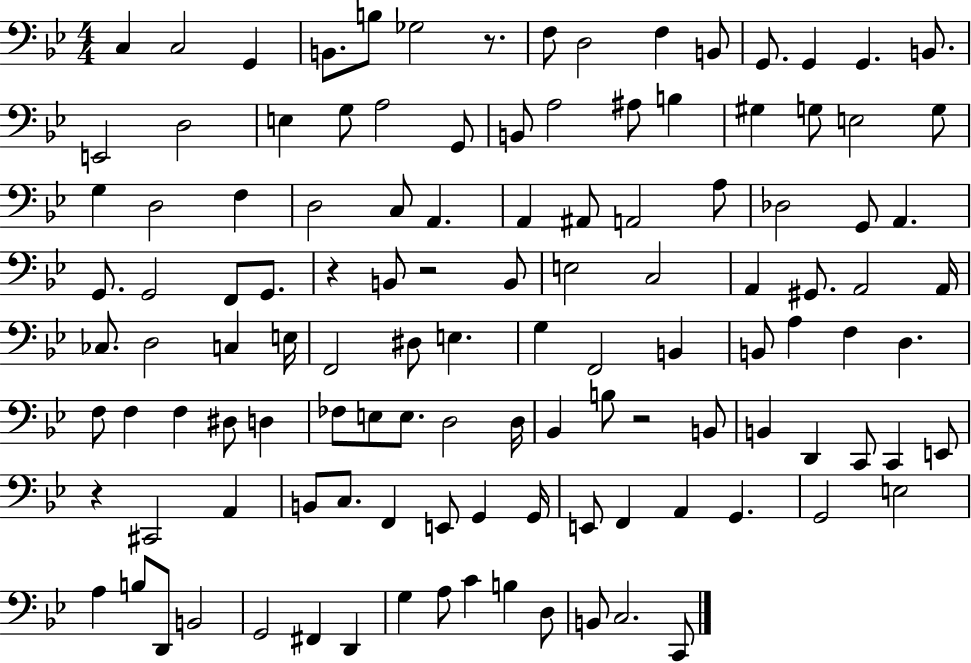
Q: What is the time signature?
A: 4/4